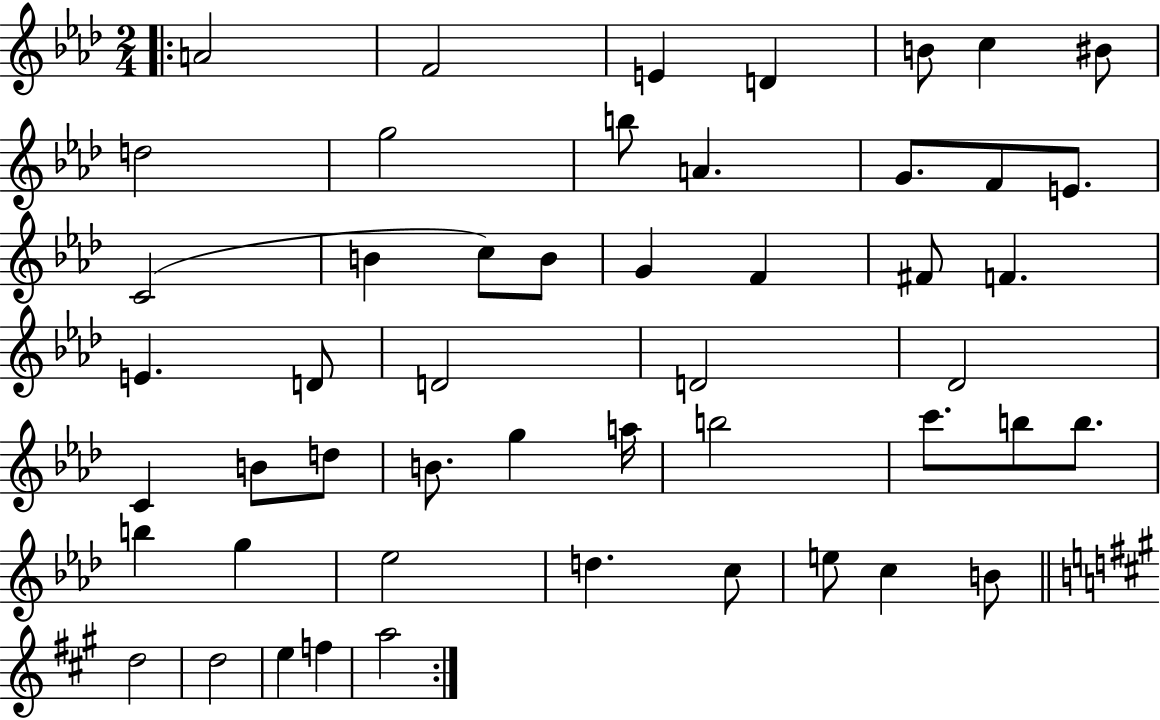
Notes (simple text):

A4/h F4/h E4/q D4/q B4/e C5/q B#4/e D5/h G5/h B5/e A4/q. G4/e. F4/e E4/e. C4/h B4/q C5/e B4/e G4/q F4/q F#4/e F4/q. E4/q. D4/e D4/h D4/h Db4/h C4/q B4/e D5/e B4/e. G5/q A5/s B5/h C6/e. B5/e B5/e. B5/q G5/q Eb5/h D5/q. C5/e E5/e C5/q B4/e D5/h D5/h E5/q F5/q A5/h